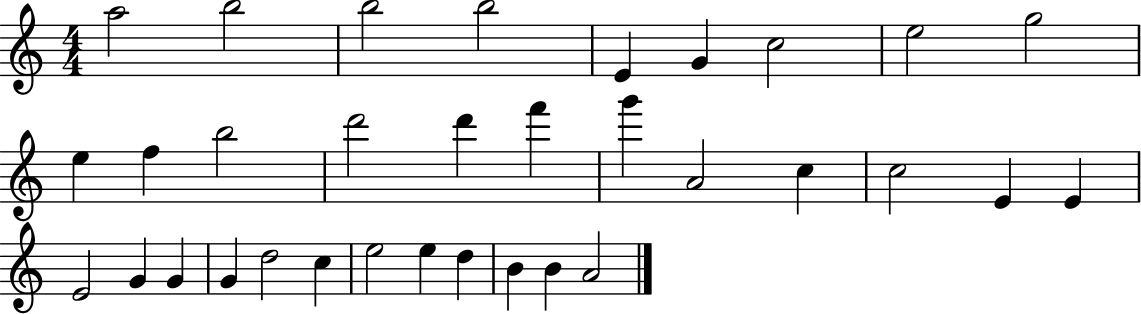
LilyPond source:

{
  \clef treble
  \numericTimeSignature
  \time 4/4
  \key c \major
  a''2 b''2 | b''2 b''2 | e'4 g'4 c''2 | e''2 g''2 | \break e''4 f''4 b''2 | d'''2 d'''4 f'''4 | g'''4 a'2 c''4 | c''2 e'4 e'4 | \break e'2 g'4 g'4 | g'4 d''2 c''4 | e''2 e''4 d''4 | b'4 b'4 a'2 | \break \bar "|."
}